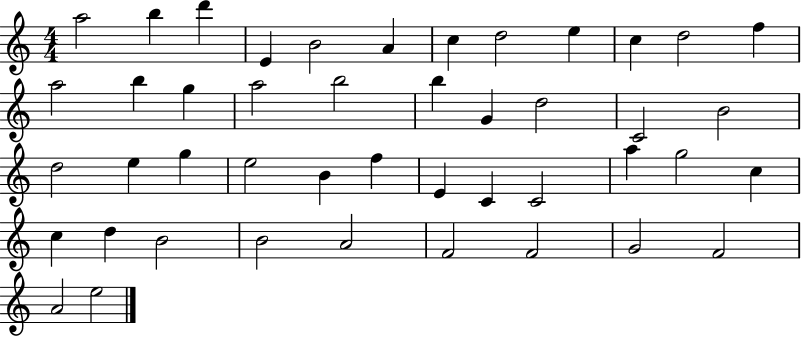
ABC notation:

X:1
T:
M:4/4
L:1/8
K:C
a4 b2 d'2 | E2 B4 A2 | c2 d4 e2 | c2 d4 f2 |
a4 b2 g2 | a4 b4 | b2 G2 d4 | C4 B4 |
d4 e2 g2 | e4 B2 f2 | E2 C2 C4 | a2 g4 c2 |
c2 d2 B4 | B4 A4 | F4 F4 | G4 F4 |
A4 e4 |]